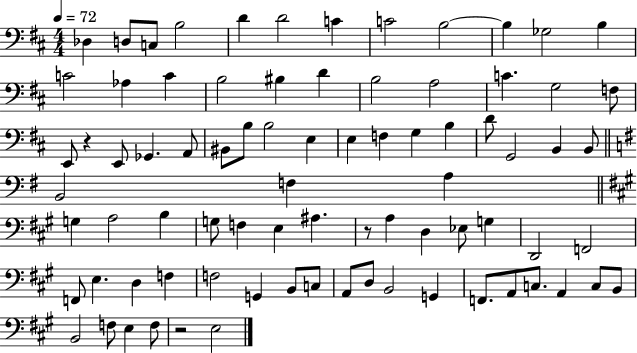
{
  \clef bass
  \numericTimeSignature
  \time 4/4
  \key d \major
  \tempo 4 = 72
  des4 d8 c8 b2 | d'4 d'2 c'4 | c'2 b2~ | b4 ges2 b4 | \break c'2 aes4 c'4 | b2 bis4 d'4 | b2 a2 | c'4. g2 f8 | \break e,8 r4 e,8 ges,4. a,8 | bis,8 b8 b2 e4 | e4 f4 g4 b4 | d'8 g,2 b,4 b,8 | \break \bar "||" \break \key g \major b,2 f4 a4 | \bar "||" \break \key a \major g4 a2 b4 | g8 f4 e4 ais4. | r8 a4 d4 ees8 g4 | d,2 f,2 | \break f,8 e4. d4 f4 | f2 g,4 b,8 c8 | a,8 d8 b,2 g,4 | f,8. a,8 c8. a,4 c8 b,8 | \break b,2 f8 e4 f8 | r2 e2 | \bar "|."
}